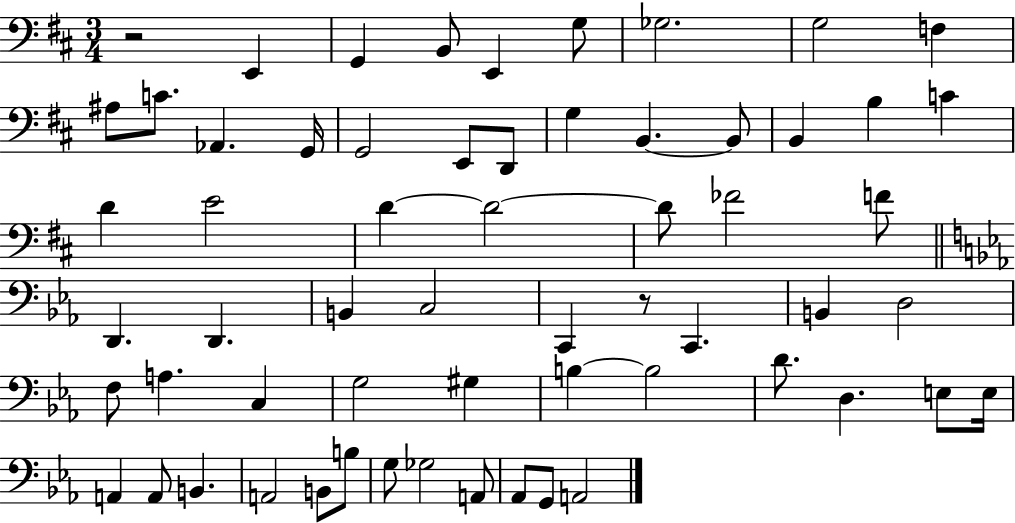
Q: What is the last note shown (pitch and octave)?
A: A2